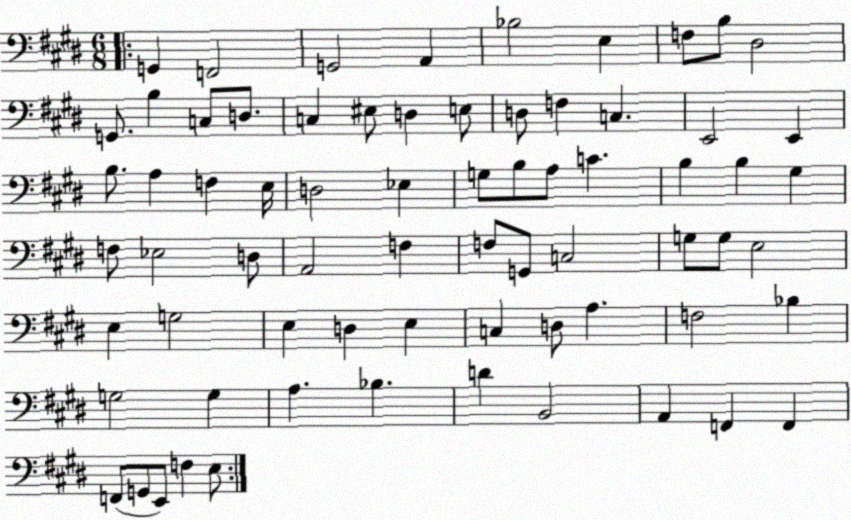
X:1
T:
M:6/8
L:1/8
K:E clef=bass
|: =G,,2 =F,,4 | =G,,4 A,,2 | _B,4 E,2 | =F, B, D,4 |
=G,,3/2 B,2 =C, =D,3/2 | =C,2 ^E, =D,2 =E, | =D, =F,2 =C,3 | E,,4 E,,2 |
B,3/2 A,2 =F,2 E,/2 | =D,4 _E,2 | =G, B, A, =C3 | B,2 B,2 G,2 |
=F, _E,4 =D, | A,,4 =F,2 | =F, =G,, =C,4 | =G, =G, E,4 |
E,2 =G,4 | E,2 =D,2 E,2 | =C,2 =D, A,3 | =F,4 _B,2 |
=G,4 =G,2 | A,3 _B,3 | =D2 B,,4 | A,,2 =F,,2 =F,,2 |
(=F,, =G,, E,,) =F,2 E, :|